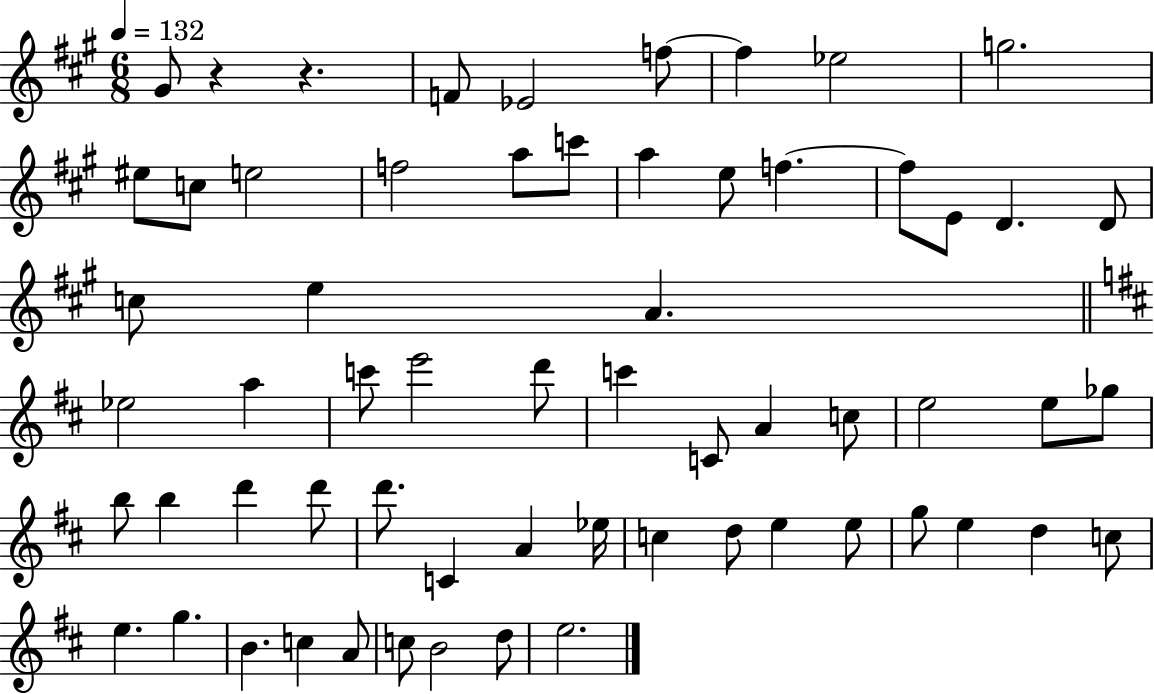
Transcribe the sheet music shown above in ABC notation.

X:1
T:
M:6/8
L:1/8
Q:1/4=132
K:A
G z2 z3 | =F _E4 =f- | =f2 _e4 | =g6 |
^e =c =e4 | =f4 a =c' | a2 e =f3- | =f E D3 D |
=c e2 A3 ||
K:Bm
_e4 a2 | =c' e'4 d' | =c'2 =C A2 =c | e4 e _g |
b b2 d'2 d' | d'3/2 =C2 A2 _e/2 | =c2 d e2 e | g e2 d2 =c |
e3 g3 | B3 =c2 A | =c B4 d | e6 |]